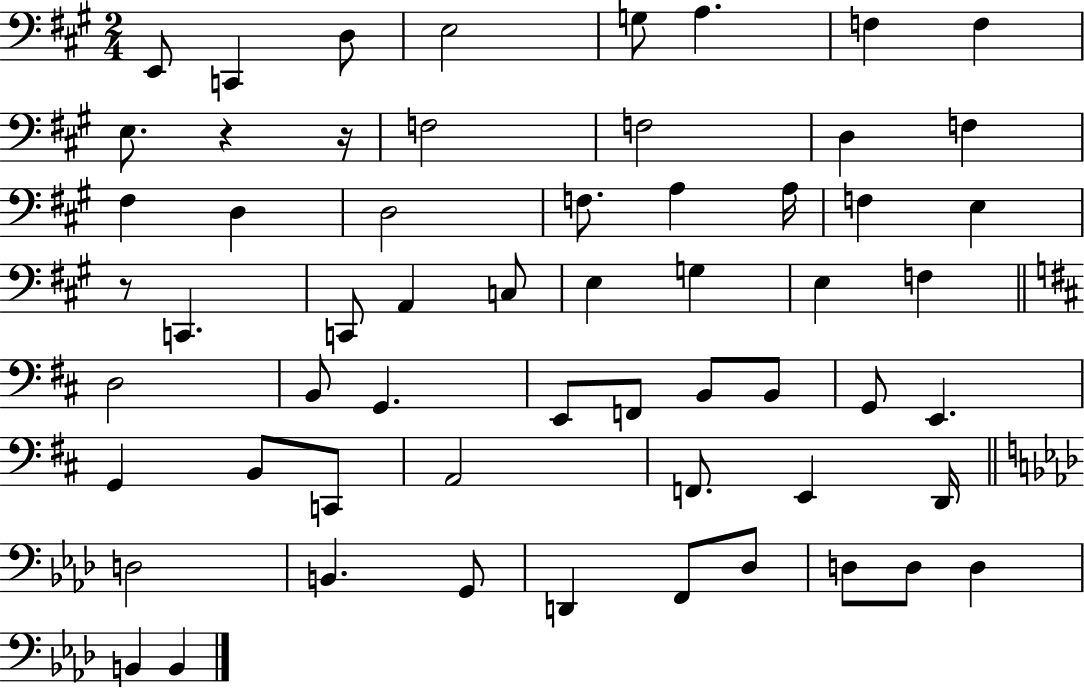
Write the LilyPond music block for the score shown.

{
  \clef bass
  \numericTimeSignature
  \time 2/4
  \key a \major
  e,8 c,4 d8 | e2 | g8 a4. | f4 f4 | \break e8. r4 r16 | f2 | f2 | d4 f4 | \break fis4 d4 | d2 | f8. a4 a16 | f4 e4 | \break r8 c,4. | c,8 a,4 c8 | e4 g4 | e4 f4 | \break \bar "||" \break \key d \major d2 | b,8 g,4. | e,8 f,8 b,8 b,8 | g,8 e,4. | \break g,4 b,8 c,8 | a,2 | f,8. e,4 d,16 | \bar "||" \break \key aes \major d2 | b,4. g,8 | d,4 f,8 des8 | d8 d8 d4 | \break b,4 b,4 | \bar "|."
}